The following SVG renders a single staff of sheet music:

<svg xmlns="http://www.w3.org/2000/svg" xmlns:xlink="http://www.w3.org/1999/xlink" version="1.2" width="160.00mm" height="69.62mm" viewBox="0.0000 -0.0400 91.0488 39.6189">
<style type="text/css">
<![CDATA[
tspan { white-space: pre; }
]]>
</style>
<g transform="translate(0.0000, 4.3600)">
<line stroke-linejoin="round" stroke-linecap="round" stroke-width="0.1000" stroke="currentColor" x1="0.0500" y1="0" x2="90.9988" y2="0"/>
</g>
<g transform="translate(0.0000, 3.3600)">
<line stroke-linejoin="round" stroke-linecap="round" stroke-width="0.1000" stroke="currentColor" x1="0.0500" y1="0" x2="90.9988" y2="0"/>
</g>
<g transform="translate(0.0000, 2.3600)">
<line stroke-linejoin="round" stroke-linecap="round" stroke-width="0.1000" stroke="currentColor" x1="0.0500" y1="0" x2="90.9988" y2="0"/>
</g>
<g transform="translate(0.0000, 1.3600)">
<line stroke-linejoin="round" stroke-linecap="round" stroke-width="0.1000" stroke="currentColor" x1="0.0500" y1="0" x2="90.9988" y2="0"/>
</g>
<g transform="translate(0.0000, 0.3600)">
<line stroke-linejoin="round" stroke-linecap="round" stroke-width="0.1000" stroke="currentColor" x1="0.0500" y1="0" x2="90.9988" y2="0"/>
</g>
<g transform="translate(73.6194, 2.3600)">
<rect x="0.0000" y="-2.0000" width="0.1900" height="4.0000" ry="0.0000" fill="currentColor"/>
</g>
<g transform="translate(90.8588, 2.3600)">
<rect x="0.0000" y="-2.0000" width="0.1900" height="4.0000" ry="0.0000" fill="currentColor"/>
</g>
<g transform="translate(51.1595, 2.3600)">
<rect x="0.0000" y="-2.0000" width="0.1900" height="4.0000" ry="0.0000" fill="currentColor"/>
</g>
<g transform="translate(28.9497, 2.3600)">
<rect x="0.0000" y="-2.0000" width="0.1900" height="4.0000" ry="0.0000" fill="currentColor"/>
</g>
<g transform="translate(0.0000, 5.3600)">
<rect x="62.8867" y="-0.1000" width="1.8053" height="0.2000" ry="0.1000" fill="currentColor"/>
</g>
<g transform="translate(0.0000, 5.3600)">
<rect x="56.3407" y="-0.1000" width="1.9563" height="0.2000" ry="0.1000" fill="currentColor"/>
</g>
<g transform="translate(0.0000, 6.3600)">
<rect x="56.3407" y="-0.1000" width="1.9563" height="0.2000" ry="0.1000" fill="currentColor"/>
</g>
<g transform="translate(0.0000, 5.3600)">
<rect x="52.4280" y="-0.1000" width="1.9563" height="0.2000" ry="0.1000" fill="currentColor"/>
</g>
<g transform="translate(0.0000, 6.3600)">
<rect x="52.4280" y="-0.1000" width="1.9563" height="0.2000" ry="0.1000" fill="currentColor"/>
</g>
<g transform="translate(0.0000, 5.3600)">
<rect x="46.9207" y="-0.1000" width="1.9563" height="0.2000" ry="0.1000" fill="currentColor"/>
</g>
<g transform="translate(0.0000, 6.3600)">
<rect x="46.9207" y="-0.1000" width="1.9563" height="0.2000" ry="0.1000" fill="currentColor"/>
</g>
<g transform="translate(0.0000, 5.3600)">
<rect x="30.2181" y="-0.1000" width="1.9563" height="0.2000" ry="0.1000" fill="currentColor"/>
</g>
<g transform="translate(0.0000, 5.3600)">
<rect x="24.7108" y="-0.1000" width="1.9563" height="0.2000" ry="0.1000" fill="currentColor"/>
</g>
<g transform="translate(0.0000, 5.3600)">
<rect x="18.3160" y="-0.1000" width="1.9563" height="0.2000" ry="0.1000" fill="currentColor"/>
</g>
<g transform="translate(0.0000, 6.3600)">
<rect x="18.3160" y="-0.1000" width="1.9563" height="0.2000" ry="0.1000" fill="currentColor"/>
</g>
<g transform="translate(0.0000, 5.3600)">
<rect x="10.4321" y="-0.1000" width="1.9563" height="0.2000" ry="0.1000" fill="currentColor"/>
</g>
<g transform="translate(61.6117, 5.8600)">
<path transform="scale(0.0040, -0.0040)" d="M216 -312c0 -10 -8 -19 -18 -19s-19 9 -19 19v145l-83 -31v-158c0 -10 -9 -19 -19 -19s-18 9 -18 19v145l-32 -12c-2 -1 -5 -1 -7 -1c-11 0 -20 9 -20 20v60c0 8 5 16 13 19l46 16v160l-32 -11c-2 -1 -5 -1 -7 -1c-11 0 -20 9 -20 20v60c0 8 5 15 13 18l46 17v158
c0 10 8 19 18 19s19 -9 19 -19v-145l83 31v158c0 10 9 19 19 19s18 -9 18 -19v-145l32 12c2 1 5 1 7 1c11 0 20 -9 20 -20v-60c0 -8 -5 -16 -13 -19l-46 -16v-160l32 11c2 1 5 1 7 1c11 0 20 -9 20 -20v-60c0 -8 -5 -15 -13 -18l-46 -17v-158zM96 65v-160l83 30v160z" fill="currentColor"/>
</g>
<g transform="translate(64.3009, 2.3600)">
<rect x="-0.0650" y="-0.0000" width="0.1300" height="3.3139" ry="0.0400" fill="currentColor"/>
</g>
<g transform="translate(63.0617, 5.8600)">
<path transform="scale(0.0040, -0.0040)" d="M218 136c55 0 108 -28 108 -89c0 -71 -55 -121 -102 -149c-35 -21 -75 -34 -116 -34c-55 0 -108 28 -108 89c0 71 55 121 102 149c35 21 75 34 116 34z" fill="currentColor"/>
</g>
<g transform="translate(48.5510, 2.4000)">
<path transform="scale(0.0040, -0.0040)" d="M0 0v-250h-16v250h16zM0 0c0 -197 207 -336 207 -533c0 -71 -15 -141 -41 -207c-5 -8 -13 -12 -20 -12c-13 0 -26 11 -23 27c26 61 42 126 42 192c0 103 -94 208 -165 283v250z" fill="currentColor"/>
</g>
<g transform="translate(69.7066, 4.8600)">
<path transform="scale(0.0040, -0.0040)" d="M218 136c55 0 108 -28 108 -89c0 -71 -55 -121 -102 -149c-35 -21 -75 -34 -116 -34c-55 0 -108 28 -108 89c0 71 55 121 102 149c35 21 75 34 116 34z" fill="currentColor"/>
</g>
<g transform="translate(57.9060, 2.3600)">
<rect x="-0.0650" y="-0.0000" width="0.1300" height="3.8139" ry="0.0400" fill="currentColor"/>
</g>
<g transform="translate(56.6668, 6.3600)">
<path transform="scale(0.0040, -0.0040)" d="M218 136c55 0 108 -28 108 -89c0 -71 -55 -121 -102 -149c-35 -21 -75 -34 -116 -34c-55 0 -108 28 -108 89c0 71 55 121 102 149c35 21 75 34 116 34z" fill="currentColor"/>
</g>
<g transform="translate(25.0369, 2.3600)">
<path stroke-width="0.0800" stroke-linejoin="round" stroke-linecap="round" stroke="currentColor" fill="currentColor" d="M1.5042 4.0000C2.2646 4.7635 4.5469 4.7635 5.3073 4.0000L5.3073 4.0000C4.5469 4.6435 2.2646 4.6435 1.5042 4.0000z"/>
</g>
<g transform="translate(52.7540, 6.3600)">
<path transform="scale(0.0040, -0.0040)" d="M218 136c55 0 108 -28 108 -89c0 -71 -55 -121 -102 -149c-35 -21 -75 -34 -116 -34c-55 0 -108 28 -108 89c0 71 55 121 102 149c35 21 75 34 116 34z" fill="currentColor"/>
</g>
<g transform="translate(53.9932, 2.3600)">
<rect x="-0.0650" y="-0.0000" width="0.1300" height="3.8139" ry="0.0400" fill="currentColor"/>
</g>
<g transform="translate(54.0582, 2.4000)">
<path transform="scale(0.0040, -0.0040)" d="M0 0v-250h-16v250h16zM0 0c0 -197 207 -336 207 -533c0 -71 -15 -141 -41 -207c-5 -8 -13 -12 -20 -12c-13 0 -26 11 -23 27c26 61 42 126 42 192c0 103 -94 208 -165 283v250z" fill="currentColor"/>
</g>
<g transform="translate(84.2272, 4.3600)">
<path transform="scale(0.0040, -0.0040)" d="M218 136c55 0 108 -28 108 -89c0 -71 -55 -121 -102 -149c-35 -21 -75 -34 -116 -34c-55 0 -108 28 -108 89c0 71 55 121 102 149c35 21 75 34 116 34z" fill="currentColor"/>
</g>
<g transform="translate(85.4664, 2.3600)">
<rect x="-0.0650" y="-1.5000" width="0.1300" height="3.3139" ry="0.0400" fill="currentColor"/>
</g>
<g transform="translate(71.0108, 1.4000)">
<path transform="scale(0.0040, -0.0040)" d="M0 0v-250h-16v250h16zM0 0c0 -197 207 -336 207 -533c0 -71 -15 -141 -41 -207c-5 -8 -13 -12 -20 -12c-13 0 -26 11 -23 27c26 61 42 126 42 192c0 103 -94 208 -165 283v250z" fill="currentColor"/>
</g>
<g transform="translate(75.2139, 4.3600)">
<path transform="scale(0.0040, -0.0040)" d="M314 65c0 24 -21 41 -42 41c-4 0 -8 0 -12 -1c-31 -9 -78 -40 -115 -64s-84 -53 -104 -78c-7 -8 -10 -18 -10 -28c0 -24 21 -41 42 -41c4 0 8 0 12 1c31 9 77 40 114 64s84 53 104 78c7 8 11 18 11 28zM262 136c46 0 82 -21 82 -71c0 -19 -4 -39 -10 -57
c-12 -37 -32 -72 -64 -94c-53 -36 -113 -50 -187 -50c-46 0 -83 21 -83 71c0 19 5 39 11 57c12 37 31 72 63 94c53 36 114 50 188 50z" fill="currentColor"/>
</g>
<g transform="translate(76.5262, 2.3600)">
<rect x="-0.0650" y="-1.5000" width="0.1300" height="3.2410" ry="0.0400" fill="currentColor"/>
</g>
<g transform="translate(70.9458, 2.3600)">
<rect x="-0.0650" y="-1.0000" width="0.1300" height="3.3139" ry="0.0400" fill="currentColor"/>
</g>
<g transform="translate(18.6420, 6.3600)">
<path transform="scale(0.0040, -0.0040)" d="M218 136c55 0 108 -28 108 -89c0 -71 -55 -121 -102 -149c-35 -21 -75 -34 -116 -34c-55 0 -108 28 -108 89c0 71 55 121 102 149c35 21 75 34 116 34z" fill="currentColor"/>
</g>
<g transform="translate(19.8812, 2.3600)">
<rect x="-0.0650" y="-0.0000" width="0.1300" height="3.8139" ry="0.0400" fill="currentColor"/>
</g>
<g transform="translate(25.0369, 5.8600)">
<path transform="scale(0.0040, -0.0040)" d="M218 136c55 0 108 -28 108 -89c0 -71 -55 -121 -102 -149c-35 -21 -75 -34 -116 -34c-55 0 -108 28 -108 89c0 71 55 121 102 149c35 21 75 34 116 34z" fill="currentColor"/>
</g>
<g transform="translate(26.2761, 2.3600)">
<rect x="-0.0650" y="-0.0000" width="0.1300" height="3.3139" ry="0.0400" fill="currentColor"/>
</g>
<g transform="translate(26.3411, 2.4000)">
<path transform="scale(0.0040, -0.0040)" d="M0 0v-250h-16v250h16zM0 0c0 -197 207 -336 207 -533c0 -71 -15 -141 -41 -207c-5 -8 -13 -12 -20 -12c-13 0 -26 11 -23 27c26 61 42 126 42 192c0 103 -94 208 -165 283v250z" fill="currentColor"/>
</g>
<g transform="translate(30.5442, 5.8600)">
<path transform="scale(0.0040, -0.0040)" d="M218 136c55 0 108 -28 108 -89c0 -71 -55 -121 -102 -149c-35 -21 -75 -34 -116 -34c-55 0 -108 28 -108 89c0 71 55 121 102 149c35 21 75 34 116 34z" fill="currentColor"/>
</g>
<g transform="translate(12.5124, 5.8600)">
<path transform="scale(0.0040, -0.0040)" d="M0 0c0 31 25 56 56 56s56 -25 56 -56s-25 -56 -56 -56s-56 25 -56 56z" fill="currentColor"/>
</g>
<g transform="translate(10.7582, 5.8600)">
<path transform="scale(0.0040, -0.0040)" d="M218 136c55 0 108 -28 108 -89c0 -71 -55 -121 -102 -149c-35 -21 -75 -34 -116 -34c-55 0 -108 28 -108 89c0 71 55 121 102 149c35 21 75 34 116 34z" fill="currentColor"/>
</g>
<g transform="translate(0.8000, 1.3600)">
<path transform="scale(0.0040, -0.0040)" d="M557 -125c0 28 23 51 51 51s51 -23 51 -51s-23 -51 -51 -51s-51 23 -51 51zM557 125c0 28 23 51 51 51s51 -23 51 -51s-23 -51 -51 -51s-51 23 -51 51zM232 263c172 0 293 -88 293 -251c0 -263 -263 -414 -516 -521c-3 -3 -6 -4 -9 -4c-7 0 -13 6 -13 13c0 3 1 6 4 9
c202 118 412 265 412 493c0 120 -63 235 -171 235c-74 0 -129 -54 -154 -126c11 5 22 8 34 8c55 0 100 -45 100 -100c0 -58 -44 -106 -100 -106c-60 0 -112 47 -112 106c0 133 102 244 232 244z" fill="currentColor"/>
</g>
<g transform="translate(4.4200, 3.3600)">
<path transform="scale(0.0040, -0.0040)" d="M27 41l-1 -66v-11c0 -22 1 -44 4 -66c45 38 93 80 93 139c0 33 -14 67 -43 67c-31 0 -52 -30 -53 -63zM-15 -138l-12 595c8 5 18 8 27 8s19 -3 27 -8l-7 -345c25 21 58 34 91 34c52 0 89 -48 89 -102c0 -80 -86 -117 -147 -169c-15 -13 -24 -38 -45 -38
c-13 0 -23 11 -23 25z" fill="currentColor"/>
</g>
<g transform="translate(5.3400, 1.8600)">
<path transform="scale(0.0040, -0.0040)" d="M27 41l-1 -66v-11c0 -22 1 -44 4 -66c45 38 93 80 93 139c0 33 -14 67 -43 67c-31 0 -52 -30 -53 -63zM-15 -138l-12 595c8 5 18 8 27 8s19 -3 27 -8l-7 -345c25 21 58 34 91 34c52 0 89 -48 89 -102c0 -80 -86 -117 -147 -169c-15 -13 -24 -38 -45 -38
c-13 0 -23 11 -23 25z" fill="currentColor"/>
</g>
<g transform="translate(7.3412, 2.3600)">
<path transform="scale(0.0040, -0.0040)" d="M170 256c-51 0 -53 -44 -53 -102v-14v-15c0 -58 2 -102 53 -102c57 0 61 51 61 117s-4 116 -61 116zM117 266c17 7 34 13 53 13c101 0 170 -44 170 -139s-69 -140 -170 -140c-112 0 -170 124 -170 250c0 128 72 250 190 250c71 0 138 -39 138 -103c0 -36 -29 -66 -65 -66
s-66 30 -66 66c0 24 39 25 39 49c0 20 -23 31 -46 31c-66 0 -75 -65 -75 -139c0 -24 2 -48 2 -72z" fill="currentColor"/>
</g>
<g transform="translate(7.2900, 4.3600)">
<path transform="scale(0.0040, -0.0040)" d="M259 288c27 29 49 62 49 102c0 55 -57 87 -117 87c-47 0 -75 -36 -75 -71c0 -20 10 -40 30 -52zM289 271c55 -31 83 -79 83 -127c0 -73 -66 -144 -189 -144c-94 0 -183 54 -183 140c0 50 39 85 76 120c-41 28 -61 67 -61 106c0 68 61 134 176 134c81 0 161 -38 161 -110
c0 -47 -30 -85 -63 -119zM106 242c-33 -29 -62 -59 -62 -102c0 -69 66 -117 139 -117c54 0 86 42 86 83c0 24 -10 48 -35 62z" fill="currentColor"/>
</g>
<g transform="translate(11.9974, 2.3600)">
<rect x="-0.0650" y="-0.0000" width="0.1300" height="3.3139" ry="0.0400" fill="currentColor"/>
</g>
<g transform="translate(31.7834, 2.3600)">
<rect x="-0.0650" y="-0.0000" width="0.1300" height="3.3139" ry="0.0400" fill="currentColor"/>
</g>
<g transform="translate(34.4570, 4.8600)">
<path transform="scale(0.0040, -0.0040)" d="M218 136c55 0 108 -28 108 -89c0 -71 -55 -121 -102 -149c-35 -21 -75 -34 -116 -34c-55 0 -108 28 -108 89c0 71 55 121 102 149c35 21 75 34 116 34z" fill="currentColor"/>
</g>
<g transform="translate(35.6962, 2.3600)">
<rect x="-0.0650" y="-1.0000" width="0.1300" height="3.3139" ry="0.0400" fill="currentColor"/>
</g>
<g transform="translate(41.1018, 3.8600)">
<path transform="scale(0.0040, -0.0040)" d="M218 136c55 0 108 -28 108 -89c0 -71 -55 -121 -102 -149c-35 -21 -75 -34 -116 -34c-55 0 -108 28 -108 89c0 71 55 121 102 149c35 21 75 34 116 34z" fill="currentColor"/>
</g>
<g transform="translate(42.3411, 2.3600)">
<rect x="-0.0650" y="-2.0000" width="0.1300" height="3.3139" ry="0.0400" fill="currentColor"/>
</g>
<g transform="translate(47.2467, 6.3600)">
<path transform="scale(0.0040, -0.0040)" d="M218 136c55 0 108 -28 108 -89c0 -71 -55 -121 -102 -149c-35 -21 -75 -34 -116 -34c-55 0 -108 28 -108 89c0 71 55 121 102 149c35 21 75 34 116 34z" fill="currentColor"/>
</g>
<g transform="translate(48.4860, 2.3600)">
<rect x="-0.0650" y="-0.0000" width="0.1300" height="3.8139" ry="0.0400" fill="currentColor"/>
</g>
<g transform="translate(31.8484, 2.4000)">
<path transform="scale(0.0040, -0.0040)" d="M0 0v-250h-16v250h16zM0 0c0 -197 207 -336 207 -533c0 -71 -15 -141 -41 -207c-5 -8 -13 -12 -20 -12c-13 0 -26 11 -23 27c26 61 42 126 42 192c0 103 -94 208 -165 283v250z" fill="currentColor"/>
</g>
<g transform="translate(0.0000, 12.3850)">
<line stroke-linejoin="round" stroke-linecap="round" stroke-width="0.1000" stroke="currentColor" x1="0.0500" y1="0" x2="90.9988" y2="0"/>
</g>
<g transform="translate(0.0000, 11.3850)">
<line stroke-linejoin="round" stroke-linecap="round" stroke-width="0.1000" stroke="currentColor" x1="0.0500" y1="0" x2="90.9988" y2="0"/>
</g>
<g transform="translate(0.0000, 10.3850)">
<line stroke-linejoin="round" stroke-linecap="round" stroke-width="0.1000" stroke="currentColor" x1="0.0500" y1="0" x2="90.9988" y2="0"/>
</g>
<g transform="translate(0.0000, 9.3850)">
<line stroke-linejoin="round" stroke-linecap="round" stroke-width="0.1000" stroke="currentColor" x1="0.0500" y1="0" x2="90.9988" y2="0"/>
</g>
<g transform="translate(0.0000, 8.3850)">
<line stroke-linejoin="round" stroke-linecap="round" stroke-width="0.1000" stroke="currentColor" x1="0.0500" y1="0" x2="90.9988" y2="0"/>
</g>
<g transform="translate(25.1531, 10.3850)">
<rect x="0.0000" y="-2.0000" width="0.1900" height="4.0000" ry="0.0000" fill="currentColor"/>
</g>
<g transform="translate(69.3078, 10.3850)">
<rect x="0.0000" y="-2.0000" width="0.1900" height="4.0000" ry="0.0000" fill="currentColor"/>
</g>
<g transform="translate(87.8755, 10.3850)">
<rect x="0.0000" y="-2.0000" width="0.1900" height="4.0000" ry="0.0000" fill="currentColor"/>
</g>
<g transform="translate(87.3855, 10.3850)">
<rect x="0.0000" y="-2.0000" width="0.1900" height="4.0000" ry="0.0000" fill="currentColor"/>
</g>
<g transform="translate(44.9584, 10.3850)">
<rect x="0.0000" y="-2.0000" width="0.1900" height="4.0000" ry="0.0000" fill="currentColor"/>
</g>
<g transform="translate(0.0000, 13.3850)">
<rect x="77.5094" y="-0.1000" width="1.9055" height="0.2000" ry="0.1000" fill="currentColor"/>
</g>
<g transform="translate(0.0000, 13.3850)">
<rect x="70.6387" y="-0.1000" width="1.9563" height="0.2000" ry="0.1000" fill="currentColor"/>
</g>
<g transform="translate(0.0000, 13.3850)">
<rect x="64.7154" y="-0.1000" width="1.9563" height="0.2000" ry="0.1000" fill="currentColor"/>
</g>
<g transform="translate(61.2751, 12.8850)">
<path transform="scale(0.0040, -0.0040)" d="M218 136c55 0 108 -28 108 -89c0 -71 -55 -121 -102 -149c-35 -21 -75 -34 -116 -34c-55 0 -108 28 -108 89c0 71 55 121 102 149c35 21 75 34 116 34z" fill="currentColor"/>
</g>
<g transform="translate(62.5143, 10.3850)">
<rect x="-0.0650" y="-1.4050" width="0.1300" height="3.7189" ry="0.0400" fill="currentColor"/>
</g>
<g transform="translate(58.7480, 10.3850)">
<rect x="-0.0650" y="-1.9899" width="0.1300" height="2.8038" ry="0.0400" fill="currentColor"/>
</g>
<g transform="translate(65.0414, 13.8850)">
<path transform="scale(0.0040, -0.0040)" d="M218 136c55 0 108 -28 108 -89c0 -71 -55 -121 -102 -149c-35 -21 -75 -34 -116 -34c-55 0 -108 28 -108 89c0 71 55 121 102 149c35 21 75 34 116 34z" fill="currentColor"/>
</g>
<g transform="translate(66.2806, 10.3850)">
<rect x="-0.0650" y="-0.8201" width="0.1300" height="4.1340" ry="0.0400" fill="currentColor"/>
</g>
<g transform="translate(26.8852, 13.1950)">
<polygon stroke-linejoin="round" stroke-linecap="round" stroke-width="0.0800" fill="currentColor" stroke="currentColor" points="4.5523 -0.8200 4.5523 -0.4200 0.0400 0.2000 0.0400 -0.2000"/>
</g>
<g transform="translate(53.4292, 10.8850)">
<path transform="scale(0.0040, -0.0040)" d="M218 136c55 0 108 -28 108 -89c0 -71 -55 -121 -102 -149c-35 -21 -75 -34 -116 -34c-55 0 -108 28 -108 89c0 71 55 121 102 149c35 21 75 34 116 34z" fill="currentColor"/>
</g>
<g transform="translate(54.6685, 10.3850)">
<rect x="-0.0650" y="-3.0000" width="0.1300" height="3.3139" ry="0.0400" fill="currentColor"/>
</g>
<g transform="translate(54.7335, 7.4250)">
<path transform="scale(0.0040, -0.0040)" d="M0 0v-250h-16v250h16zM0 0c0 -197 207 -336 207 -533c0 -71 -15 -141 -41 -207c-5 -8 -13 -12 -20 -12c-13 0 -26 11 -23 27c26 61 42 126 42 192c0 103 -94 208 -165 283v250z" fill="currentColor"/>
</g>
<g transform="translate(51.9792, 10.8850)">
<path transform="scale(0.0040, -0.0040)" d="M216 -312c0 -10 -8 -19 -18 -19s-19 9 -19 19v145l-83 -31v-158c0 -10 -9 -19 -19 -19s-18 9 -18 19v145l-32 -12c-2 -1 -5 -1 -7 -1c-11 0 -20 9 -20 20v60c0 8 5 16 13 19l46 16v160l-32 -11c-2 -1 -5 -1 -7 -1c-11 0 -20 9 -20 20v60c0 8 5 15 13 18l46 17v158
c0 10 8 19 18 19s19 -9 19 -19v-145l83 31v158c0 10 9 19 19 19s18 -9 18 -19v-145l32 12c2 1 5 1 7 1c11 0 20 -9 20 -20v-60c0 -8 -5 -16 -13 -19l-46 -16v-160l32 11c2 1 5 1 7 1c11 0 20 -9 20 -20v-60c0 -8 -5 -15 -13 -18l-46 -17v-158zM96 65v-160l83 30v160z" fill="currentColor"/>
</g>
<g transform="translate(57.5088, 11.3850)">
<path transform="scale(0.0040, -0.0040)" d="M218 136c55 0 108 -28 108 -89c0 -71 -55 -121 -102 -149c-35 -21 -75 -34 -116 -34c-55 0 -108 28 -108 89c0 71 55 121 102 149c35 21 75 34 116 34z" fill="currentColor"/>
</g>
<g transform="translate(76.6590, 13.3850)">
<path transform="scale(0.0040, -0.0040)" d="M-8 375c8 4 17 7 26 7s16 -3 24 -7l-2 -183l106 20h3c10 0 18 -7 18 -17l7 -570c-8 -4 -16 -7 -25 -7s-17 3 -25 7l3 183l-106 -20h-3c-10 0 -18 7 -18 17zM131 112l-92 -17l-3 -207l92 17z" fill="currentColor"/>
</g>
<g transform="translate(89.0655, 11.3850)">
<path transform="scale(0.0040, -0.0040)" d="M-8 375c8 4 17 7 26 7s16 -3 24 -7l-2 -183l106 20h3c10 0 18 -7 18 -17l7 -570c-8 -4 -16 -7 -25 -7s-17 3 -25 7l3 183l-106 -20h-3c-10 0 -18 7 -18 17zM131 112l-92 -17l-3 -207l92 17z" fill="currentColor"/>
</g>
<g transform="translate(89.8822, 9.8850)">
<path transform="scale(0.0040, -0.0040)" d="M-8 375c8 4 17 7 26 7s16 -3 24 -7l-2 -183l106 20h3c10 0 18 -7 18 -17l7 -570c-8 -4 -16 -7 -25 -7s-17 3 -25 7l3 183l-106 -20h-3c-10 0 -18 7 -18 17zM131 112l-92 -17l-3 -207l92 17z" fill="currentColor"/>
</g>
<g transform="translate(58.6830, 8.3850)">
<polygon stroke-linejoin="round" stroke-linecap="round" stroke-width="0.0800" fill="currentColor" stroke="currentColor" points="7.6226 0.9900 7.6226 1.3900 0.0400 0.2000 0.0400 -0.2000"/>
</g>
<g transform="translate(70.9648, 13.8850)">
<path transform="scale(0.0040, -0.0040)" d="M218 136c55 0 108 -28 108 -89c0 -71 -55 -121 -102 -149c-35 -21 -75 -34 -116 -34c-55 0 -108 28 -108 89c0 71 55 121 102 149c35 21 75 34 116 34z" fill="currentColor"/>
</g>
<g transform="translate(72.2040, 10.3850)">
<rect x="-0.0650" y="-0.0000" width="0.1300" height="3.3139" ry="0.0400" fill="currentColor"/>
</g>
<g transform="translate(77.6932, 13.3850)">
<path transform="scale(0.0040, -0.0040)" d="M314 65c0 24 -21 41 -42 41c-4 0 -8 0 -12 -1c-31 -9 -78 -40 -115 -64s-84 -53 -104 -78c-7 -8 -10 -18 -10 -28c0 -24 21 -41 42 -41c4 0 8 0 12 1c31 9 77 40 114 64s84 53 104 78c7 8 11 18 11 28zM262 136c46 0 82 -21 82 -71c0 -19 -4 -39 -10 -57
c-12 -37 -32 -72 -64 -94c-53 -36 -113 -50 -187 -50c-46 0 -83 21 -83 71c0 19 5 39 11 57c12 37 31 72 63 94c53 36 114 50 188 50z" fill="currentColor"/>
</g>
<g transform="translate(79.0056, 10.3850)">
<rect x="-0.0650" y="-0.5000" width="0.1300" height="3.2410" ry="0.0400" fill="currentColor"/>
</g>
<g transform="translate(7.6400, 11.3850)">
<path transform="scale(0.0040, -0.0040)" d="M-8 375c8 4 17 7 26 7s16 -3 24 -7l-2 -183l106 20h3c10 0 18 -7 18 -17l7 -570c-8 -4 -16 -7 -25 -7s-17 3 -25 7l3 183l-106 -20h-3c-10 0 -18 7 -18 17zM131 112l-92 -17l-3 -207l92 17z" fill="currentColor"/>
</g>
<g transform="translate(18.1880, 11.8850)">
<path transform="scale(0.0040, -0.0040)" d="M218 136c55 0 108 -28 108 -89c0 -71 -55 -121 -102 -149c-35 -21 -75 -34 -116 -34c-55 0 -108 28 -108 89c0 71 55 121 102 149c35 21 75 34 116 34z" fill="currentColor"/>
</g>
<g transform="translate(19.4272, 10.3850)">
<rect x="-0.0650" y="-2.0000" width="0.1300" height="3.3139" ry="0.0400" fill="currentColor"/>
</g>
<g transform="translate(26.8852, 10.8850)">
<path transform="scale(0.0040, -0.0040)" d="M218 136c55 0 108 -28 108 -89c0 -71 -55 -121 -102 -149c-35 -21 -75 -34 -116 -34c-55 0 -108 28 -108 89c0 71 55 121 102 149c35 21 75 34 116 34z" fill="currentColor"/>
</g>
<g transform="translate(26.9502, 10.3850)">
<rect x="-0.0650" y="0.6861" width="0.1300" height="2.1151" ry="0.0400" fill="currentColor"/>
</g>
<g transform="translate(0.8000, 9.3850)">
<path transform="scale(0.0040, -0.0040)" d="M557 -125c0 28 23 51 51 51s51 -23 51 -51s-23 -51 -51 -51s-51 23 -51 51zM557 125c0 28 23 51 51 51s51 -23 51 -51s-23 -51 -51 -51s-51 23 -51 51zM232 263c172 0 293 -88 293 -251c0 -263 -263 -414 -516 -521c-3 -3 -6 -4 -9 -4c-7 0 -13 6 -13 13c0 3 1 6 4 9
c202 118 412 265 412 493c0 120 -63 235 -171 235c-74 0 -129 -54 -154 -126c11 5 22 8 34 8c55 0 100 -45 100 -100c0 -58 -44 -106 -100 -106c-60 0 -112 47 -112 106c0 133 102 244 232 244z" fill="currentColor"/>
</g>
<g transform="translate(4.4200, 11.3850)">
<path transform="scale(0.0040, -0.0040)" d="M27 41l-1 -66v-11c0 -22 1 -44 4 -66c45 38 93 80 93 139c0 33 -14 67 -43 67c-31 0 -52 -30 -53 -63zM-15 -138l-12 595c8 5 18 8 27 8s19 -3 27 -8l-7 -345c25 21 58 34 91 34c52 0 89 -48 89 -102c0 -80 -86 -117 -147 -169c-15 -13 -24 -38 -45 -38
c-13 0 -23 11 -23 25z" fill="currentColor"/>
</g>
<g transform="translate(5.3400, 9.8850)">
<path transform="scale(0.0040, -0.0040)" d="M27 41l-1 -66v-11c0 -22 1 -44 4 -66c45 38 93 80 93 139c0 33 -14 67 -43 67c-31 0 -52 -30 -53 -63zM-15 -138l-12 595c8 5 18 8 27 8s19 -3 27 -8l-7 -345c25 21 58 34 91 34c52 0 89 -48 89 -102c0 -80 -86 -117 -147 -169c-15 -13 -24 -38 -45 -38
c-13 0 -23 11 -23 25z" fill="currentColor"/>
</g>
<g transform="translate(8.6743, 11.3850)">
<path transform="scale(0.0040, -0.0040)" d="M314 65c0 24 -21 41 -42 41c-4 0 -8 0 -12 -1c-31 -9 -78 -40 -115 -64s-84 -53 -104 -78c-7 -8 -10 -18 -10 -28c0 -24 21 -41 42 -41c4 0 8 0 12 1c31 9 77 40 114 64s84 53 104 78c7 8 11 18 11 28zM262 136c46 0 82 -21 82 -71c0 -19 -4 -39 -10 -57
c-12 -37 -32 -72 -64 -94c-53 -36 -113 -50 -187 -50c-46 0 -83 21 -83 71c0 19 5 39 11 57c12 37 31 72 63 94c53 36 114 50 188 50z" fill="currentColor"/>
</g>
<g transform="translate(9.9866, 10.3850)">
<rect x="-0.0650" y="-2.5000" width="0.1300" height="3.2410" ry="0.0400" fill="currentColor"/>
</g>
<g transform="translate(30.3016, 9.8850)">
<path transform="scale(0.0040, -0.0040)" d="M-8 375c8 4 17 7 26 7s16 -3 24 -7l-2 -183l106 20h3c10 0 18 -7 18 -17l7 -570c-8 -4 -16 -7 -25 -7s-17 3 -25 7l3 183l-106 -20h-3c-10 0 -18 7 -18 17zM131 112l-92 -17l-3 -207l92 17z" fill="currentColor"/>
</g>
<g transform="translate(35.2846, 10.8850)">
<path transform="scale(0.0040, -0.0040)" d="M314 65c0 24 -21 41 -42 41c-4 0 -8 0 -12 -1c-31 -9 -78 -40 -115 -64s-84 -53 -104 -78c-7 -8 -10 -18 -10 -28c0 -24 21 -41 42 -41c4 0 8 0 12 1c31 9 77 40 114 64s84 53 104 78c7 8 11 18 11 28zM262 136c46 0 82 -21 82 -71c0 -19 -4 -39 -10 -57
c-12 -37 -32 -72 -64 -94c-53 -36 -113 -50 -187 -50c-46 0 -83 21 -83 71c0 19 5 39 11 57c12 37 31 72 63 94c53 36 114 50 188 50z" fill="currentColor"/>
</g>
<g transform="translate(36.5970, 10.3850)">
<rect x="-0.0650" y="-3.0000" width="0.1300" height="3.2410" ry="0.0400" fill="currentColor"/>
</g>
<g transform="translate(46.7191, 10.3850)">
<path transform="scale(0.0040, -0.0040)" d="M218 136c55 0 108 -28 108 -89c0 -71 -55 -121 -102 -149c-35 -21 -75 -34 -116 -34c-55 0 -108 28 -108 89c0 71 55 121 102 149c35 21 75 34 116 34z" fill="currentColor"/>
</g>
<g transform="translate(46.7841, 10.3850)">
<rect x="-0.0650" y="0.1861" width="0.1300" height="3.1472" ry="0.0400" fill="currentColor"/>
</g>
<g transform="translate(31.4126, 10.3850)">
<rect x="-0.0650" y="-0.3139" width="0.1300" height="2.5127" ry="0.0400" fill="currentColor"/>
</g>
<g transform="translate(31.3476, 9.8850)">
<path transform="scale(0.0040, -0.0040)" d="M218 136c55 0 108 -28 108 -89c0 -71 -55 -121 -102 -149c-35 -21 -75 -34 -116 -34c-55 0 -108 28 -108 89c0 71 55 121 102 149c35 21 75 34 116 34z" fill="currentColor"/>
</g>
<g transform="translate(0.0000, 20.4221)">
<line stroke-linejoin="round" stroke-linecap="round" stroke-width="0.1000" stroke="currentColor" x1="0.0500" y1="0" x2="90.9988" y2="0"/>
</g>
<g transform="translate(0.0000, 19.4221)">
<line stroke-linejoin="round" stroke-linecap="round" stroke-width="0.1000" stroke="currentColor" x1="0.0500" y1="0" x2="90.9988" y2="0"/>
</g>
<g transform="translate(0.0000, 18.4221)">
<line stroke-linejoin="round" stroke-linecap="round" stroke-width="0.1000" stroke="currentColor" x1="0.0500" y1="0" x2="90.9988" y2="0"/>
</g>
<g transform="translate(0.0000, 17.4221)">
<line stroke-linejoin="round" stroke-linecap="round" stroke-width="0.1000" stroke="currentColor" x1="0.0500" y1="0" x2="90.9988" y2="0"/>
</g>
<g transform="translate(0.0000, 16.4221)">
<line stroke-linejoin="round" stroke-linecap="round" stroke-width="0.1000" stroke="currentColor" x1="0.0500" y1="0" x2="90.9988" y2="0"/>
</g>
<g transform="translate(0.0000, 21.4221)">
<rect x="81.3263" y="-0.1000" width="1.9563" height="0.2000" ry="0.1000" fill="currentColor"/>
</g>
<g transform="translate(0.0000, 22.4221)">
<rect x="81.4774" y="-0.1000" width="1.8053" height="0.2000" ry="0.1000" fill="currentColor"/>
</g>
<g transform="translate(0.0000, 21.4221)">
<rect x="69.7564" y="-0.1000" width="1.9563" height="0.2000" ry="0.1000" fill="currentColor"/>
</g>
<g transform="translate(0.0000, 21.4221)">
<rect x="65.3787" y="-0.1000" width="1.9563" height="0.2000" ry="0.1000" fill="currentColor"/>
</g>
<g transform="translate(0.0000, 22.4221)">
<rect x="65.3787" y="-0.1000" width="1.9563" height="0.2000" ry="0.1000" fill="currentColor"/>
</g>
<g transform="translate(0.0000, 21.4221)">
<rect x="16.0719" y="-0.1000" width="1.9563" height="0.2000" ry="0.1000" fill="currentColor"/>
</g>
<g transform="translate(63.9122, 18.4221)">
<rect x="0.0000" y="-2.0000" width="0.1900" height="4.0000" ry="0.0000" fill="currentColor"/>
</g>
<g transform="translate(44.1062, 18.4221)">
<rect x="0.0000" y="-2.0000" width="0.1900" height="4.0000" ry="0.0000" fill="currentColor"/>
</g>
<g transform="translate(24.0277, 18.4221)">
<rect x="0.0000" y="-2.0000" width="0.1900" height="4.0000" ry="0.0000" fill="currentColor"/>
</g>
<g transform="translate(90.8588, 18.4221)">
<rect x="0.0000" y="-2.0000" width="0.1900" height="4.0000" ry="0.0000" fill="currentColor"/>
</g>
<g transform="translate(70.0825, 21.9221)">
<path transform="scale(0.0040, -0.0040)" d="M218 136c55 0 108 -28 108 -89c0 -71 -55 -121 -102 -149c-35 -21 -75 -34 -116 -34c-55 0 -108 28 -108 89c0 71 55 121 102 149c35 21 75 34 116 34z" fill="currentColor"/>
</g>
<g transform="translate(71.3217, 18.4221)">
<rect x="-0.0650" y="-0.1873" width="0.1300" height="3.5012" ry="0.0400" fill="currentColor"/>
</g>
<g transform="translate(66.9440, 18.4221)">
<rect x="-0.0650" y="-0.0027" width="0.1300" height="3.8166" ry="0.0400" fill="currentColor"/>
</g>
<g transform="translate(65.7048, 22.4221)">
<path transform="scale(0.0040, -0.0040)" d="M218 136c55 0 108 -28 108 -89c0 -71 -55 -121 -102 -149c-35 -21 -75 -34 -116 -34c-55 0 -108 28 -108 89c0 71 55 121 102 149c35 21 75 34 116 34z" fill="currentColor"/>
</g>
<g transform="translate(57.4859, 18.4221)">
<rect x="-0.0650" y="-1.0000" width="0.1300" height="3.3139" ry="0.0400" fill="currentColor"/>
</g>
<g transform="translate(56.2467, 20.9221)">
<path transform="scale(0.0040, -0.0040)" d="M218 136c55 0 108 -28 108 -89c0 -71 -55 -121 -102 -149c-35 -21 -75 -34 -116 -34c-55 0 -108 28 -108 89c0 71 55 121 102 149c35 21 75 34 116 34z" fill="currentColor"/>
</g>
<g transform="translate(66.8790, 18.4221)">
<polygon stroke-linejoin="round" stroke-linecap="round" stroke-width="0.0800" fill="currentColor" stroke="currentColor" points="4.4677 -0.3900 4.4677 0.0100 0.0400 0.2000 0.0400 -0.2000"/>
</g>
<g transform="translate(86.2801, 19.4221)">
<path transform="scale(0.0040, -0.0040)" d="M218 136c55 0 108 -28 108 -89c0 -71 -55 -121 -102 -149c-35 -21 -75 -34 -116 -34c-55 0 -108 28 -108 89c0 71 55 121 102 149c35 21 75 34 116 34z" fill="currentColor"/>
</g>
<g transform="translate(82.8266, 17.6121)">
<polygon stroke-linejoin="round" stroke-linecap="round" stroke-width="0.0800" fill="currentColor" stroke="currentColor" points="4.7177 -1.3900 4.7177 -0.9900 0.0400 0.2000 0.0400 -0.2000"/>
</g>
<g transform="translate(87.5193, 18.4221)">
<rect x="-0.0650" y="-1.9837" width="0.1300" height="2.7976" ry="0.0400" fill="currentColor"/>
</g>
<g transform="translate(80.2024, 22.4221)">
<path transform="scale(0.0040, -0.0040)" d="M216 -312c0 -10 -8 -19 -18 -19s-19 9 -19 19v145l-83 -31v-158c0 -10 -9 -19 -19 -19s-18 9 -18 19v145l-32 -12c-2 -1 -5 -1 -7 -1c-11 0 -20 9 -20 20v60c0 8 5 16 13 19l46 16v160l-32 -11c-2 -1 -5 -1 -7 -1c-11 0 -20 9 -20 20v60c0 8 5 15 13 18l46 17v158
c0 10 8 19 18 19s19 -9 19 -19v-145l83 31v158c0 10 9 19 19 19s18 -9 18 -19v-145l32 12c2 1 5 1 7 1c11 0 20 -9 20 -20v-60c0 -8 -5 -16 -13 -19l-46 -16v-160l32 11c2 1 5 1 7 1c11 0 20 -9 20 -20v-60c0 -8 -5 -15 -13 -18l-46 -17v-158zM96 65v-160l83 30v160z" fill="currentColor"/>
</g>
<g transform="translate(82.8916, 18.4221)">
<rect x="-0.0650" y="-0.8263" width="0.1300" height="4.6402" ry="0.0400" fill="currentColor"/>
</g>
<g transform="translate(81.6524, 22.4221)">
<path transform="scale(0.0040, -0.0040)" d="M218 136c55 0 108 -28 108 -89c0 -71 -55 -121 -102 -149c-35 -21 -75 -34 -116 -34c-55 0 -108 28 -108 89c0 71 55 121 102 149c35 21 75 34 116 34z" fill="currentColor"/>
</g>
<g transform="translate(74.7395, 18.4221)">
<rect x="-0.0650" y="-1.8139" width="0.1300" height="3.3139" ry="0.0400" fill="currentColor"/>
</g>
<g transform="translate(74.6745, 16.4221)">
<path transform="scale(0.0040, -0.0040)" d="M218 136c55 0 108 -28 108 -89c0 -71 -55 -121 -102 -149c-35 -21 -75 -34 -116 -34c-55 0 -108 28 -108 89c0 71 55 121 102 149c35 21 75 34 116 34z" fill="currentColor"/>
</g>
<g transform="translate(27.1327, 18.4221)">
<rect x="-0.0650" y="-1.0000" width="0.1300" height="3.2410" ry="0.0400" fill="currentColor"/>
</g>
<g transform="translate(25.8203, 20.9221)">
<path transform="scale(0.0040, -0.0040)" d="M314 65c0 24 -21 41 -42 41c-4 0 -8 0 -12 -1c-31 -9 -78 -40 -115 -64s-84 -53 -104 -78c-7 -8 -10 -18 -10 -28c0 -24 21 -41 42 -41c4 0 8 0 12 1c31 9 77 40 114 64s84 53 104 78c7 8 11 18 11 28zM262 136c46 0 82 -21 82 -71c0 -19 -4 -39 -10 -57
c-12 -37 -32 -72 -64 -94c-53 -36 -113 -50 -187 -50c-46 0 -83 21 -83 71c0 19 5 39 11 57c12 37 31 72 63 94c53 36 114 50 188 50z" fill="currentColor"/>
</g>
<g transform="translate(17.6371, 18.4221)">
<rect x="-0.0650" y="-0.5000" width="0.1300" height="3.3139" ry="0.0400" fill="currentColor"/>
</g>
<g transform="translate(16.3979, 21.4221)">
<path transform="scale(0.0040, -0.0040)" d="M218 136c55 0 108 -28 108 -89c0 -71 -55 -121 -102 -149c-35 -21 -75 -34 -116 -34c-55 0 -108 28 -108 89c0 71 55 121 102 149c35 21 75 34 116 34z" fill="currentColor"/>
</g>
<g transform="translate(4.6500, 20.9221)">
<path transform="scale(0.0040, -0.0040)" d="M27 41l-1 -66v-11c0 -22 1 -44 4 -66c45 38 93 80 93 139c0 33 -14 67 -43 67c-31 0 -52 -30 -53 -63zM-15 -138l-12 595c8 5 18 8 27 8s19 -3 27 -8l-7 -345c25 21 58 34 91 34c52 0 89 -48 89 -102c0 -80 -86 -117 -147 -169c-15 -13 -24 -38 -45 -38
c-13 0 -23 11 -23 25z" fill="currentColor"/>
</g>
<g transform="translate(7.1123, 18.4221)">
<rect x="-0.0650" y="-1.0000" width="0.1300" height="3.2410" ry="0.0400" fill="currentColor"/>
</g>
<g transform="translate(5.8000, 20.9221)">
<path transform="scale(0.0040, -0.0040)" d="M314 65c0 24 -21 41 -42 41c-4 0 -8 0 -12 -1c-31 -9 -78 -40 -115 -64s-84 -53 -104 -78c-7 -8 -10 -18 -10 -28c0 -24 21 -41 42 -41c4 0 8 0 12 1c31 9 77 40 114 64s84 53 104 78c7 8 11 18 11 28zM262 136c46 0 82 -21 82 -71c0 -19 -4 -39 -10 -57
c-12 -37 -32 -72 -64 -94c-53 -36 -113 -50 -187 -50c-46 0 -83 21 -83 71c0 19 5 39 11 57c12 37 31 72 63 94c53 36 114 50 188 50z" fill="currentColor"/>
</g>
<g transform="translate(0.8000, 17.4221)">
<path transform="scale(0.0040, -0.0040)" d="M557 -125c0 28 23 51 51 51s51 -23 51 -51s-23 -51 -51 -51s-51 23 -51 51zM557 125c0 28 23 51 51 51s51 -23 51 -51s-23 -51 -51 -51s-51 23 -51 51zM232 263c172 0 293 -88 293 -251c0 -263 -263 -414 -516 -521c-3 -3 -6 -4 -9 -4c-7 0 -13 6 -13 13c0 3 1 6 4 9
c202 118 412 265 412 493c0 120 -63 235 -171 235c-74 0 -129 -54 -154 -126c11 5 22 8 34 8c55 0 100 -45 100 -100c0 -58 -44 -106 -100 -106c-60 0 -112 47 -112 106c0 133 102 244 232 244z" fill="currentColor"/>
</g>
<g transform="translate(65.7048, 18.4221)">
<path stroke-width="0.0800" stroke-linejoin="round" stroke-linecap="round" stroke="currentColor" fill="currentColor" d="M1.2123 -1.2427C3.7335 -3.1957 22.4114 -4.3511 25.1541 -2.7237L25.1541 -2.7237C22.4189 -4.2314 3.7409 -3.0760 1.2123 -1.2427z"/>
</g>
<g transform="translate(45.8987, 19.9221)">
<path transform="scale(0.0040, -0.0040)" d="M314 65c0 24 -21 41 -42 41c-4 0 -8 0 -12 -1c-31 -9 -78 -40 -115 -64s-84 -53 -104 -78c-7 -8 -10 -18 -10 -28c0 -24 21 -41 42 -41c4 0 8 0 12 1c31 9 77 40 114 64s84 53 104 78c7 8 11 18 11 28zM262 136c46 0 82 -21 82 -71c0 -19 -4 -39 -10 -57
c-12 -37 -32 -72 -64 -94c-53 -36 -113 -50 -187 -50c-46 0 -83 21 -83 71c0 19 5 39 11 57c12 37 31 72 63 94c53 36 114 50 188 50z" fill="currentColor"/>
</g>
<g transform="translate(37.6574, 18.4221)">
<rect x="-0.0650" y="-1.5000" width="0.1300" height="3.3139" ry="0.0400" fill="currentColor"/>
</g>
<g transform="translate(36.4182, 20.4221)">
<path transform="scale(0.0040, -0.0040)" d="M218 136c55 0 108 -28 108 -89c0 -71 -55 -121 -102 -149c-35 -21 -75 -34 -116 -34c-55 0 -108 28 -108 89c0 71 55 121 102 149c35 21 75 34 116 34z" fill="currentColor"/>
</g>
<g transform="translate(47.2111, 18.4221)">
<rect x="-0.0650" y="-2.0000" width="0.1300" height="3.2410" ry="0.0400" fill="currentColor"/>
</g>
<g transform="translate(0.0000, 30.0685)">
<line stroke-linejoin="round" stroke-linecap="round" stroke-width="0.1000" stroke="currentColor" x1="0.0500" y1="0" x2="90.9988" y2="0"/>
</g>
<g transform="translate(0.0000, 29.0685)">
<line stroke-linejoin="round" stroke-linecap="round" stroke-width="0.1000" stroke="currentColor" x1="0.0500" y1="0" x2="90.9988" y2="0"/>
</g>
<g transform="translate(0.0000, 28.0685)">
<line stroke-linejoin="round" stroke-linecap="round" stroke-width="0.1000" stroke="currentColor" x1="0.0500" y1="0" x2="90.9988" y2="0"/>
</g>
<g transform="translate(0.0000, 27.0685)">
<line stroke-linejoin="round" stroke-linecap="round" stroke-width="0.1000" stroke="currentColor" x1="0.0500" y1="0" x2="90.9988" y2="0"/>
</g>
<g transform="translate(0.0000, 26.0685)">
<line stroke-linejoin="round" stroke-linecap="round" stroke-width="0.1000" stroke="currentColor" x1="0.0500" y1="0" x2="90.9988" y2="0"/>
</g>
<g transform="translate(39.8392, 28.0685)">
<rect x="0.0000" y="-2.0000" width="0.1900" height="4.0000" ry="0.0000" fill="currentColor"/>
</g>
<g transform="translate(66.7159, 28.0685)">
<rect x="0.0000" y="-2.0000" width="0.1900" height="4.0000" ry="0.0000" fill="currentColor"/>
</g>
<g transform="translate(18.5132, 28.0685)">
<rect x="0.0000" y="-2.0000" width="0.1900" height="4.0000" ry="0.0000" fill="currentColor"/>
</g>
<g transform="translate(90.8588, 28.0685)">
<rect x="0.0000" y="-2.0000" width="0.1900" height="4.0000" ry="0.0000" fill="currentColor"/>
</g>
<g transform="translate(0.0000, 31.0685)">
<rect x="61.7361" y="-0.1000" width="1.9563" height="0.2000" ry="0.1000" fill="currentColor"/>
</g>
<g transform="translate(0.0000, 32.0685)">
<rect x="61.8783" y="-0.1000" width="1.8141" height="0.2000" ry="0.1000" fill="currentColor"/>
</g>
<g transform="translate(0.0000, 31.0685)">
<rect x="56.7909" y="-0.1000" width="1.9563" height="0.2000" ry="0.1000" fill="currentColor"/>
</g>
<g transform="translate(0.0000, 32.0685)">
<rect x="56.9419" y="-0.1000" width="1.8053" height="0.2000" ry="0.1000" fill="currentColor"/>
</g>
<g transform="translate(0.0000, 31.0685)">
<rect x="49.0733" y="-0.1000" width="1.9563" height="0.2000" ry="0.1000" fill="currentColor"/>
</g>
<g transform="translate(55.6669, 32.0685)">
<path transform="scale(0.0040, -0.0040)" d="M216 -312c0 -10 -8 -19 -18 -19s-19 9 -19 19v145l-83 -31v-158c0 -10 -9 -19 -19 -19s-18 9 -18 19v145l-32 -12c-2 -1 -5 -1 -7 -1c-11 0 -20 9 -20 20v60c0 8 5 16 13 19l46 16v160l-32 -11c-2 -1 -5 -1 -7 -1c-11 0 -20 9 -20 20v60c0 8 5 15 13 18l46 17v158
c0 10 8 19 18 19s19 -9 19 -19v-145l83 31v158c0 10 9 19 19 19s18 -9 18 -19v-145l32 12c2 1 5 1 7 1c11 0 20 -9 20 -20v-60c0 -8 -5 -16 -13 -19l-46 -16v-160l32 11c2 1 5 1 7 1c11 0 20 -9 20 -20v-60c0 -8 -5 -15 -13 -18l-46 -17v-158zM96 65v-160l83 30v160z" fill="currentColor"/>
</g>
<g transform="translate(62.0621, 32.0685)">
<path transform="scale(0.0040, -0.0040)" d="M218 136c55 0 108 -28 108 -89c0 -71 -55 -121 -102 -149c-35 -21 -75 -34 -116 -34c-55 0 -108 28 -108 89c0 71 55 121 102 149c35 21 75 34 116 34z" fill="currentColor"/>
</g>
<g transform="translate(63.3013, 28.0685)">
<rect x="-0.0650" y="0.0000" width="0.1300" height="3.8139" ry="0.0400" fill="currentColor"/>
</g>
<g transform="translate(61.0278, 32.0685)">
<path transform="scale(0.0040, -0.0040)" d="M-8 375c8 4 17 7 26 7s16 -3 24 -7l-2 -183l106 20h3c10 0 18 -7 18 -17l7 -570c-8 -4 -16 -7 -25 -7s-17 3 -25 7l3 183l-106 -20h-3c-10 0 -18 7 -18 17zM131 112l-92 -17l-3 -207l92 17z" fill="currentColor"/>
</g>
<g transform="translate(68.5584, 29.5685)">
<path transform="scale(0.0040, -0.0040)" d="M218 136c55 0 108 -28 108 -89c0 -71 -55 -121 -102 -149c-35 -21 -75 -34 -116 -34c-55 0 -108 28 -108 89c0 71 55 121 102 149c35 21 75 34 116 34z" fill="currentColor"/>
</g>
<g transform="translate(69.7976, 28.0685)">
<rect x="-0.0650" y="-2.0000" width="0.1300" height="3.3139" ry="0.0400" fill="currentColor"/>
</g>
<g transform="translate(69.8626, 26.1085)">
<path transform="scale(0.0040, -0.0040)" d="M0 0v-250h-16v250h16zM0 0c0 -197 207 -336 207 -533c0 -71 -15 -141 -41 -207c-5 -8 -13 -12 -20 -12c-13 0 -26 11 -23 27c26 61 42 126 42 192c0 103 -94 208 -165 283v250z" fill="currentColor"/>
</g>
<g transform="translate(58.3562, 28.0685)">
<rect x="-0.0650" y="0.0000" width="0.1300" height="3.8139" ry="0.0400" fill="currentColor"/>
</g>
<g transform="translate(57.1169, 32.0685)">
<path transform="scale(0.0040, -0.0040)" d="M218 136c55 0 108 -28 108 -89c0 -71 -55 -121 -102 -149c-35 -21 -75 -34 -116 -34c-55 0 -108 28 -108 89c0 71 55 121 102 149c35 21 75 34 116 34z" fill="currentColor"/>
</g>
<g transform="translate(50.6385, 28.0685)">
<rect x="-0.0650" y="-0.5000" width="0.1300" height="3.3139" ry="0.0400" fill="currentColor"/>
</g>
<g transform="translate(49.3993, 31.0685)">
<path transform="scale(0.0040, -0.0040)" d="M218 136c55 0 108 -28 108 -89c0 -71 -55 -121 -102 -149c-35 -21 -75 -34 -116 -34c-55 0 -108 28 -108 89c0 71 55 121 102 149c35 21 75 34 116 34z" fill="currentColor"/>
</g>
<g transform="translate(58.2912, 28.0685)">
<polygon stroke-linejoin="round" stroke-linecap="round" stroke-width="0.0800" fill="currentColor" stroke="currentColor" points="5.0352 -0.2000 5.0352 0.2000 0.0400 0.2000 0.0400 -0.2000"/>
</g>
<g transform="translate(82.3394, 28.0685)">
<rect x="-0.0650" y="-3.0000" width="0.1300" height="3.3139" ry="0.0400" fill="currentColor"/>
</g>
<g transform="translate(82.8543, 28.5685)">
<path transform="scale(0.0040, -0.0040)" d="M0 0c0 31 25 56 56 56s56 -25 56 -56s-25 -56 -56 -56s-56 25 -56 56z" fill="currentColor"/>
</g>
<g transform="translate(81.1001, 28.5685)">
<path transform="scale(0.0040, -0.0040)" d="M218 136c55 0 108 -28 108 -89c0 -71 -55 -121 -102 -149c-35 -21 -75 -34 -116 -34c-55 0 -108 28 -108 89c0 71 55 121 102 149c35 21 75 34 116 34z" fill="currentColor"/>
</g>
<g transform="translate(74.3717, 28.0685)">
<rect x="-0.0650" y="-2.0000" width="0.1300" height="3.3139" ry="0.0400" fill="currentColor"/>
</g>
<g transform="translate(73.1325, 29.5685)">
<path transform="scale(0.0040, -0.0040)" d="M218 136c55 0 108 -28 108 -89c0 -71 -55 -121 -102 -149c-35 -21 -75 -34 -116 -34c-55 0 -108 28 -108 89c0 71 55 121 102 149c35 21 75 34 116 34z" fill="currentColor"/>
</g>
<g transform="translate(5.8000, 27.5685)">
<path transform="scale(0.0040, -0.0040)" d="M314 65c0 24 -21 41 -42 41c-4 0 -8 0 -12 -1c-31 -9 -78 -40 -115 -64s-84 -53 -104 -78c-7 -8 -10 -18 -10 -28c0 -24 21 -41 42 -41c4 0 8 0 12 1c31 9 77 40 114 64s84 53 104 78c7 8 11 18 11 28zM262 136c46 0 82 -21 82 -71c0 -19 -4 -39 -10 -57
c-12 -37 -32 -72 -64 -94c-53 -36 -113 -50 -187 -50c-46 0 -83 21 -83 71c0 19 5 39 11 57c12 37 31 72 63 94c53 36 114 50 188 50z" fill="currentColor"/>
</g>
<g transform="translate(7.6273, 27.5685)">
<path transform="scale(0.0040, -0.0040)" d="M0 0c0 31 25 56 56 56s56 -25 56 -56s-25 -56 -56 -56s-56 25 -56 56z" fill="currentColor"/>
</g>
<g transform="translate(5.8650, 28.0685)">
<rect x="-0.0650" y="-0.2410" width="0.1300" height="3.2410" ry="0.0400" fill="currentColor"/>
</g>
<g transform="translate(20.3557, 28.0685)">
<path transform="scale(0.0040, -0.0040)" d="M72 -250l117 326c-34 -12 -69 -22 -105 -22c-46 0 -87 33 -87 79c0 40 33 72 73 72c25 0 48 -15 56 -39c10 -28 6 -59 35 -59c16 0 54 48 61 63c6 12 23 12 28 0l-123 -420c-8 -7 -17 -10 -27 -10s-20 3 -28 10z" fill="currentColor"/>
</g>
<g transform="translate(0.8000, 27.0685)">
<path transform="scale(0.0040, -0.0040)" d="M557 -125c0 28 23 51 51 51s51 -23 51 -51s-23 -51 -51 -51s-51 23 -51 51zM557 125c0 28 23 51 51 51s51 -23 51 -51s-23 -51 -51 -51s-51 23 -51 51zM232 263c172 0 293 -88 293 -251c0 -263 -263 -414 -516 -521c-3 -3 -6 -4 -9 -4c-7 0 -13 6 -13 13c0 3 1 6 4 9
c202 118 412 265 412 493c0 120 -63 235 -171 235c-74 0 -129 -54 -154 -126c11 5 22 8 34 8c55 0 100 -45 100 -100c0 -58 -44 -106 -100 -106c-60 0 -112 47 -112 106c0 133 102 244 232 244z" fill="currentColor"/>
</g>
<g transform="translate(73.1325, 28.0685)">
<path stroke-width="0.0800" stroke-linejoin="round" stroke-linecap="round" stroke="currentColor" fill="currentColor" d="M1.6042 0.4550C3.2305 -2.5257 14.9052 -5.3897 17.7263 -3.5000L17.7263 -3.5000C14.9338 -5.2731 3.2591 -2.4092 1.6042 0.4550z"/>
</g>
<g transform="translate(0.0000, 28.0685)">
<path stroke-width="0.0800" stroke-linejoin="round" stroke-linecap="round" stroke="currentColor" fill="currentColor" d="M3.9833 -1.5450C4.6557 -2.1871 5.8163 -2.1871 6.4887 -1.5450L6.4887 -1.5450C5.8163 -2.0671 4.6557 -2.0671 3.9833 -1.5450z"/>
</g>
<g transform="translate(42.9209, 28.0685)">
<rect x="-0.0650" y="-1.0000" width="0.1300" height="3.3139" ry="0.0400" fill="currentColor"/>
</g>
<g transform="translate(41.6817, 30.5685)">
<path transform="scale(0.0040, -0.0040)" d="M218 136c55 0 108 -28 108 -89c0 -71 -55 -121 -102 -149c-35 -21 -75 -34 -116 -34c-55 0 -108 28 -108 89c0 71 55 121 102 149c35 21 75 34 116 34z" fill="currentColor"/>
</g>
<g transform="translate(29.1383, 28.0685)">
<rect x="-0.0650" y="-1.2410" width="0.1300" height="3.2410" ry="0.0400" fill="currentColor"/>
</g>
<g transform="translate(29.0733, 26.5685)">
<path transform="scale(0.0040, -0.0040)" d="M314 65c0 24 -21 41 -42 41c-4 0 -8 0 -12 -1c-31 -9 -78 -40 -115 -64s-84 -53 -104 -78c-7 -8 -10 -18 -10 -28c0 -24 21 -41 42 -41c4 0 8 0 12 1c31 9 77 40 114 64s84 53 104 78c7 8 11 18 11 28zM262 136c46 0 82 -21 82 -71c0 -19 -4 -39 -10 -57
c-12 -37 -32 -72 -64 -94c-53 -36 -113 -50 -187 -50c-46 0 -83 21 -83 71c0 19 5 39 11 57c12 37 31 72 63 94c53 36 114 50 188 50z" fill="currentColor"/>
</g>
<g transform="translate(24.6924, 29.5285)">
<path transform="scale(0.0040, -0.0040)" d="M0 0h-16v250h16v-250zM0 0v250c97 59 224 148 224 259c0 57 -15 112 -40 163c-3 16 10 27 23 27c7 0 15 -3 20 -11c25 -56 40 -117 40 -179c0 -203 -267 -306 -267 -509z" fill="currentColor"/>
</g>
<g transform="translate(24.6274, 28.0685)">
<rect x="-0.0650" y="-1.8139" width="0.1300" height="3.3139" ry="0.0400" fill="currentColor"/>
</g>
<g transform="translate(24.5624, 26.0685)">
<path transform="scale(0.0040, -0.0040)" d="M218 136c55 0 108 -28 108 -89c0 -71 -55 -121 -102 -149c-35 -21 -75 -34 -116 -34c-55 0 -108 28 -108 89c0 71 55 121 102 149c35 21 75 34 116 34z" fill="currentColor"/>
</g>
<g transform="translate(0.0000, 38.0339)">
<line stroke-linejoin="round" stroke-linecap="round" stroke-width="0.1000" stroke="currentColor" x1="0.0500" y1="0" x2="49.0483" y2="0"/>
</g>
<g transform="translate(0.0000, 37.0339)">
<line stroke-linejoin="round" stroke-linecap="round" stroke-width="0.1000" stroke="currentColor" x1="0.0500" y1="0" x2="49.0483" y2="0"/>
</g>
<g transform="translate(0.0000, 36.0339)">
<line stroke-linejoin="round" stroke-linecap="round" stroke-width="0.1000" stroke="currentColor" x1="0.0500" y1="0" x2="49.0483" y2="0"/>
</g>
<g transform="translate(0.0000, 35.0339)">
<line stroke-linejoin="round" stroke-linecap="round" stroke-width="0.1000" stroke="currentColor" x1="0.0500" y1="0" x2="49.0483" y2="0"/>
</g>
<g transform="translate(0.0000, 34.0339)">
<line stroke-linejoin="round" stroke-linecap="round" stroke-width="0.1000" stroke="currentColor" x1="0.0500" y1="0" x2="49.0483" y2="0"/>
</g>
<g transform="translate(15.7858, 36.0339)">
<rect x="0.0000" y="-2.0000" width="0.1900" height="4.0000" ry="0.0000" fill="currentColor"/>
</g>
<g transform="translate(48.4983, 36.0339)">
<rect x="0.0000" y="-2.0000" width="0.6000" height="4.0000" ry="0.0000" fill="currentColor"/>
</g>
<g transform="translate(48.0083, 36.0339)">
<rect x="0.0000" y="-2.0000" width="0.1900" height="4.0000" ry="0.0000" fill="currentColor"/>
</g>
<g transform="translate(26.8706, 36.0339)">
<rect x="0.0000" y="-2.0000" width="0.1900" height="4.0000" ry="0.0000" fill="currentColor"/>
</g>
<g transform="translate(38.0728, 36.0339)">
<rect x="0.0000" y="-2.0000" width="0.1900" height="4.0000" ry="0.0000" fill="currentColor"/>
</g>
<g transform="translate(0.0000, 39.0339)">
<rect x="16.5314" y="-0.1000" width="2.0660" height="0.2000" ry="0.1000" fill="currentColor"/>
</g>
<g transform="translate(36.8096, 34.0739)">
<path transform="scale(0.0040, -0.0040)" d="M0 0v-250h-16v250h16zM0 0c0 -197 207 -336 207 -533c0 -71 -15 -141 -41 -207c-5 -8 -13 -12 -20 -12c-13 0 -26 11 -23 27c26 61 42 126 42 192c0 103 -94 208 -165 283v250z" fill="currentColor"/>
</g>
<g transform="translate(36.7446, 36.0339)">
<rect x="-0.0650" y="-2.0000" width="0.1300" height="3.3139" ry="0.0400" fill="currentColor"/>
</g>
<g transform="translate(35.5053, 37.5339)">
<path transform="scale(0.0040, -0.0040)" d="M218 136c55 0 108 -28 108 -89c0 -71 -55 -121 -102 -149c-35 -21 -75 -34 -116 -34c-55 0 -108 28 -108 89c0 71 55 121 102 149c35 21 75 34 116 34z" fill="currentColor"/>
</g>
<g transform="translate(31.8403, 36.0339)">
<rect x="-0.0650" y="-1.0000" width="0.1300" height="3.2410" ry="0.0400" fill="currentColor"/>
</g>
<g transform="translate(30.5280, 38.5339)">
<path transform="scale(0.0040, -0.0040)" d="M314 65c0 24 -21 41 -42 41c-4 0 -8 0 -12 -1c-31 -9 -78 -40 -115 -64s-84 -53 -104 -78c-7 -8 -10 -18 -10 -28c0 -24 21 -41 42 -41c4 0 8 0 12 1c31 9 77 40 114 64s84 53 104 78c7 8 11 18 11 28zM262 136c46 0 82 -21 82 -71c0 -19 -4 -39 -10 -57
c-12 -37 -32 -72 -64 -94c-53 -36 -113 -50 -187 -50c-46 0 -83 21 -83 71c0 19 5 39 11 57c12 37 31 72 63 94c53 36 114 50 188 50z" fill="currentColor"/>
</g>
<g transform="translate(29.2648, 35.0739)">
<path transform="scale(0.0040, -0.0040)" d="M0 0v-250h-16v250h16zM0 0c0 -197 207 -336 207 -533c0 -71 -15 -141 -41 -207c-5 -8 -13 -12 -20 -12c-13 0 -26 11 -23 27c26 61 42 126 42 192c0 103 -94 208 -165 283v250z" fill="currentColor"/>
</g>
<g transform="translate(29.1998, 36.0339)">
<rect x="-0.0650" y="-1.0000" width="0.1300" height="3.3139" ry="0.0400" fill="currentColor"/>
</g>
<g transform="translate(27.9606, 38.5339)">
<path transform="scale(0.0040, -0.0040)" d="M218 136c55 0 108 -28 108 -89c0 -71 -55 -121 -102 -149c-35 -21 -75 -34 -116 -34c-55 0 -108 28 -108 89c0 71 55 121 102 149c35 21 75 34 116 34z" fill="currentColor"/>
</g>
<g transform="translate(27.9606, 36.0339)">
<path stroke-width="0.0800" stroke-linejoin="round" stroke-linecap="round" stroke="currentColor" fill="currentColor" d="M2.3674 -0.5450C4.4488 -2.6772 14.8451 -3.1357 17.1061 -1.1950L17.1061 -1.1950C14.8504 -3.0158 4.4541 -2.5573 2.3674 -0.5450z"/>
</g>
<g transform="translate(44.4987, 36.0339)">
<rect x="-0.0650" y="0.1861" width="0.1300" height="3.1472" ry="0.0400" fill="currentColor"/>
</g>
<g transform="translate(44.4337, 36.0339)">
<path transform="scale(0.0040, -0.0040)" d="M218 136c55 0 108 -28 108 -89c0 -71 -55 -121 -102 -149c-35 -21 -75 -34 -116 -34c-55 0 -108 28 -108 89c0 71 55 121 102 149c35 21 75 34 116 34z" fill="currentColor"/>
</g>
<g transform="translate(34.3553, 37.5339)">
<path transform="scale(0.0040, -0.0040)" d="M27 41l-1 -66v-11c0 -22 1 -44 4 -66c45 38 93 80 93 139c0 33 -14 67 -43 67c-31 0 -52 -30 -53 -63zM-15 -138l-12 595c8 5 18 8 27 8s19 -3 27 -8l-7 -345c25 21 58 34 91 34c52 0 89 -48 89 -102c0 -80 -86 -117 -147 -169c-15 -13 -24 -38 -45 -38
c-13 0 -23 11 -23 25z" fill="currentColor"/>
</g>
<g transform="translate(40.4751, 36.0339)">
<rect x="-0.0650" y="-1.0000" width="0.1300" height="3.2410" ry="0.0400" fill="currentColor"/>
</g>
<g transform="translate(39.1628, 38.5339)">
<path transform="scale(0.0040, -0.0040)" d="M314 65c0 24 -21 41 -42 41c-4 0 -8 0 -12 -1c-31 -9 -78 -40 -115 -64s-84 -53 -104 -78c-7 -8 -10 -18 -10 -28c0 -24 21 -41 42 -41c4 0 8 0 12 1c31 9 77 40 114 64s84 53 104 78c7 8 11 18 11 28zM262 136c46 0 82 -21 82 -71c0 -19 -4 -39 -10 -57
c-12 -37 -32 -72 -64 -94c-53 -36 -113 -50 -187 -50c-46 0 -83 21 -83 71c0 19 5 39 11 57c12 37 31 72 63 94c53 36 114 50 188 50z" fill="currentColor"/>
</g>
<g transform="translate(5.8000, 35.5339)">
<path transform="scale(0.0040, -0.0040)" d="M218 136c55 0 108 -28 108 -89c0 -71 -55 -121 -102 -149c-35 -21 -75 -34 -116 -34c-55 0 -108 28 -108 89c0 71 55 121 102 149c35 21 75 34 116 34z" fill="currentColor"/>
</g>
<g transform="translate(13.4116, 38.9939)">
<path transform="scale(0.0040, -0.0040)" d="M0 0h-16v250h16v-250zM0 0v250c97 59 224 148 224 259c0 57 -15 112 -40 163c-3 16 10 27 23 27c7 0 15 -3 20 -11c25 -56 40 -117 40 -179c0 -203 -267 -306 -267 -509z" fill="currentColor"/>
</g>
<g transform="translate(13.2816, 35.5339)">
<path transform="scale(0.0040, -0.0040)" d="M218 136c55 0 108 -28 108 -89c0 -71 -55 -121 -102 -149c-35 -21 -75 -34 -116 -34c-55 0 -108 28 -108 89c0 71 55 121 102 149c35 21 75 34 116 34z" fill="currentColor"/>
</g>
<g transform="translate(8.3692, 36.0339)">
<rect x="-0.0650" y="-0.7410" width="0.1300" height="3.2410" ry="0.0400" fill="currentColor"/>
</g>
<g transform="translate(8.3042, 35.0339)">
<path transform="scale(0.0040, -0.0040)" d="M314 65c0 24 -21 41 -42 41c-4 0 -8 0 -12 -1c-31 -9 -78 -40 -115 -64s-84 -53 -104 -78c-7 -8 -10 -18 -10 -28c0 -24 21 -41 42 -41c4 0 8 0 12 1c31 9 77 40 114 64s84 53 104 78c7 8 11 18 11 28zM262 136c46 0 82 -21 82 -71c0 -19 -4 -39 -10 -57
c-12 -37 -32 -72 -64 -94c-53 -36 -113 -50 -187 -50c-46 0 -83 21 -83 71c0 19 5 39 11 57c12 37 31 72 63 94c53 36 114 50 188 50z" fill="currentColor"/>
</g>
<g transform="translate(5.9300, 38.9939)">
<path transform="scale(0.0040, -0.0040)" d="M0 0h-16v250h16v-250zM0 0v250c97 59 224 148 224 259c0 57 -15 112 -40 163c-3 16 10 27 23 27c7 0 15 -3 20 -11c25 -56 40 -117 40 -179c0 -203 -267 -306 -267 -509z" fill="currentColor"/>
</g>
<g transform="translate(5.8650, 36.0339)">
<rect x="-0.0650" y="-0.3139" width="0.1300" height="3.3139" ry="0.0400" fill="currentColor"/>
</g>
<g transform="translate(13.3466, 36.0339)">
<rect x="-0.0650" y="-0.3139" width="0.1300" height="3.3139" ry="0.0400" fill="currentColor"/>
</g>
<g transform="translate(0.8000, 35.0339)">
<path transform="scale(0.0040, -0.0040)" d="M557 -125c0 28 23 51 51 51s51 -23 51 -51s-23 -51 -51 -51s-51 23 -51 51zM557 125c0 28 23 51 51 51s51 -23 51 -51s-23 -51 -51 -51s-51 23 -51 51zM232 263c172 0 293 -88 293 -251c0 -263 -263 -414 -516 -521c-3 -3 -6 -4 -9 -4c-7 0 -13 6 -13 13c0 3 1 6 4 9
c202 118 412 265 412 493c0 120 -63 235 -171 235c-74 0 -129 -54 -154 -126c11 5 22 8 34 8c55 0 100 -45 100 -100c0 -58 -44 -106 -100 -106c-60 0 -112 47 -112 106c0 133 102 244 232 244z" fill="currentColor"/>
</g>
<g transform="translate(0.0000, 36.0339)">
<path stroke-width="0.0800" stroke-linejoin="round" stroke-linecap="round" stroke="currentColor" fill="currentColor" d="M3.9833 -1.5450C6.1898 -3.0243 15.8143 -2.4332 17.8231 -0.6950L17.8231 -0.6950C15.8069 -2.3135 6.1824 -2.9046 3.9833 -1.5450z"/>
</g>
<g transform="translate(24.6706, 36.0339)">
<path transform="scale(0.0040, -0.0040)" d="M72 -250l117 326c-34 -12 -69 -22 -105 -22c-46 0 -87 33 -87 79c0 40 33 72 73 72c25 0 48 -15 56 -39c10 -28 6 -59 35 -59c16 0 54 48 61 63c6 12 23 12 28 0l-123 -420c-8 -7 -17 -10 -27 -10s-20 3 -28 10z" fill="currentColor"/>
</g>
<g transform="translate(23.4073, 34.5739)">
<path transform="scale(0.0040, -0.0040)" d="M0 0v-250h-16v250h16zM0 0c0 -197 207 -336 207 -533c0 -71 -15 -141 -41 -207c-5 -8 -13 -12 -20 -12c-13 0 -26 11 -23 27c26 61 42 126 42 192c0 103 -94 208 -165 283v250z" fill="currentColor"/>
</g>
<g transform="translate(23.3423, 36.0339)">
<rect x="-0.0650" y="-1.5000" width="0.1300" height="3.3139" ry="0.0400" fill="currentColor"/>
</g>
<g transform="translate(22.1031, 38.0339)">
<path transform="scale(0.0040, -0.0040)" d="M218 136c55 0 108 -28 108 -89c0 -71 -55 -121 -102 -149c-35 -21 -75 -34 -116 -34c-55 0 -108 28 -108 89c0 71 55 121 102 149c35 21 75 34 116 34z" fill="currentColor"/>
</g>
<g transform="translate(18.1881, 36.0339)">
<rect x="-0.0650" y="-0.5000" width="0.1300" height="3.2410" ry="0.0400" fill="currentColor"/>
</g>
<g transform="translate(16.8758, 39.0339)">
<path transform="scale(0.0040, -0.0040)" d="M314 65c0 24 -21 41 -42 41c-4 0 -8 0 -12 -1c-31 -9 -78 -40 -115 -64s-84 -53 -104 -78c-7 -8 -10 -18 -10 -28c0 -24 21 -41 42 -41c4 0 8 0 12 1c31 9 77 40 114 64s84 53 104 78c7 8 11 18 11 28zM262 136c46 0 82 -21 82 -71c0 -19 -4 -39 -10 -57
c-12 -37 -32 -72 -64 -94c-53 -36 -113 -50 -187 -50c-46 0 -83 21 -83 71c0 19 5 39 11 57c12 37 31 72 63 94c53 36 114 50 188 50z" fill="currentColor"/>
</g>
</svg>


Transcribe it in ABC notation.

X:1
T:
M:6/8
L:1/8
K:Bb clef=bass
D,,3 C,,2 D,,- | D,, F,,2 A,,2 C,, | C,, C,,2 ^D,,2 F,, | G,,4 G,,2 |
=B,,4 A,,2 | C, =E, C,4 | D,2 ^C, B,, F,, D,, | D,,2 =E,,4 ||
K:C clef=bass
_F,,4 E,,2 | F,,4 G,,2 | A,,4 F,,2 | (C,, D,, A,2 ^C,, B,, |
E,6) | z A, G,4 | F,,2 E,,2 ^C,, =C,, | A,, (A,,2 C,3 |
E, F,4 E, | E,,4) G,, z | (F,, F,,4 _A,, | F,,4 D,2) |]